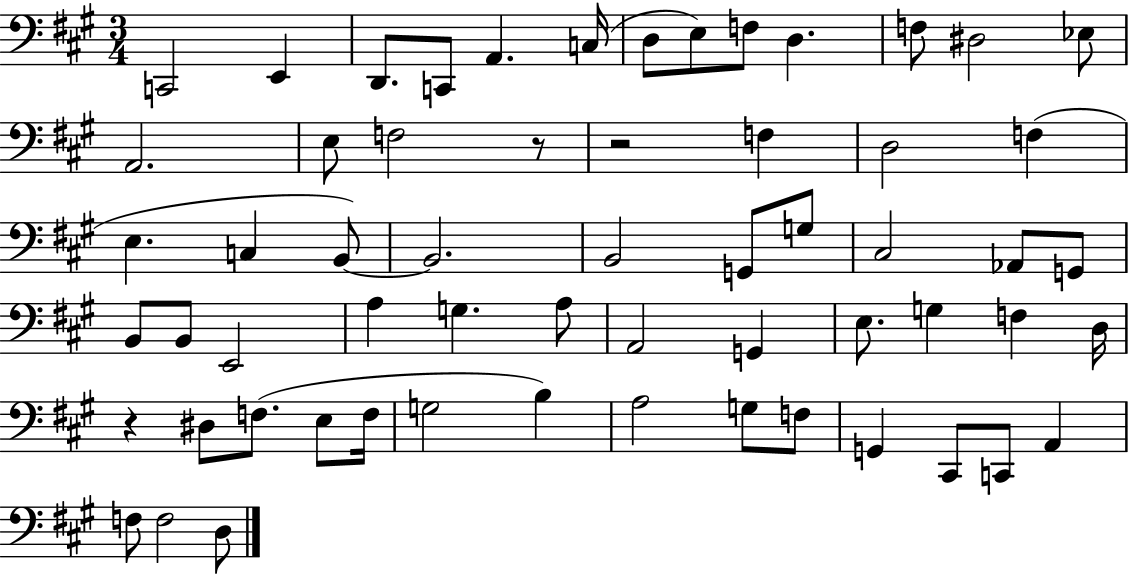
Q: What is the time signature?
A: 3/4